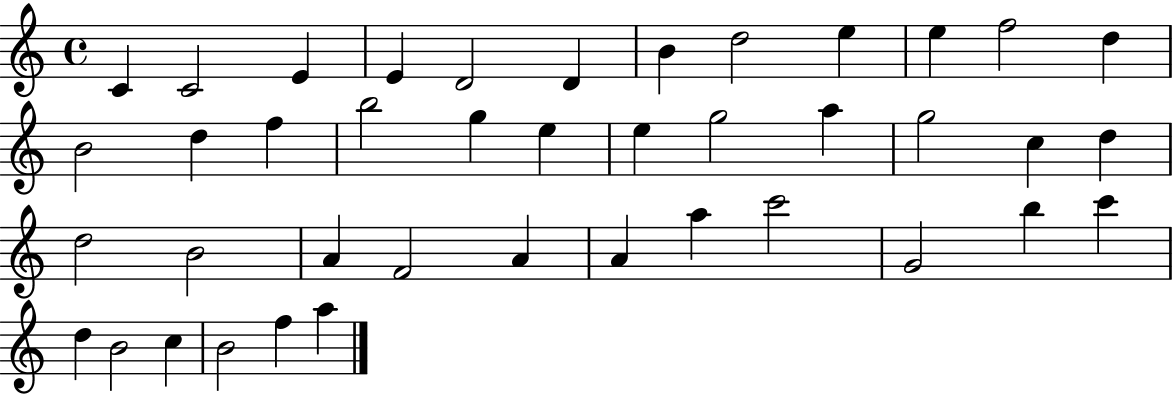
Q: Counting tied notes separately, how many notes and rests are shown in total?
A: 41